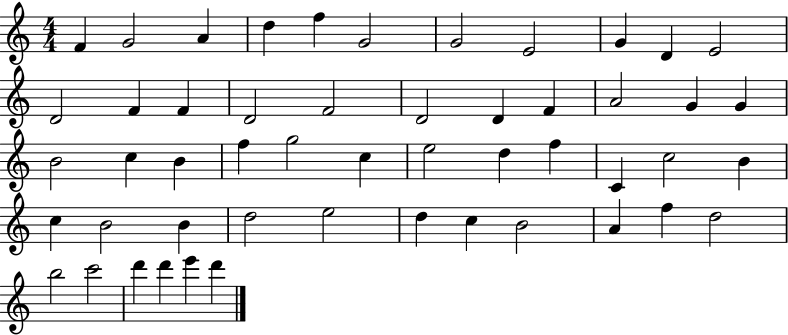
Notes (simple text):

F4/q G4/h A4/q D5/q F5/q G4/h G4/h E4/h G4/q D4/q E4/h D4/h F4/q F4/q D4/h F4/h D4/h D4/q F4/q A4/h G4/q G4/q B4/h C5/q B4/q F5/q G5/h C5/q E5/h D5/q F5/q C4/q C5/h B4/q C5/q B4/h B4/q D5/h E5/h D5/q C5/q B4/h A4/q F5/q D5/h B5/h C6/h D6/q D6/q E6/q D6/q